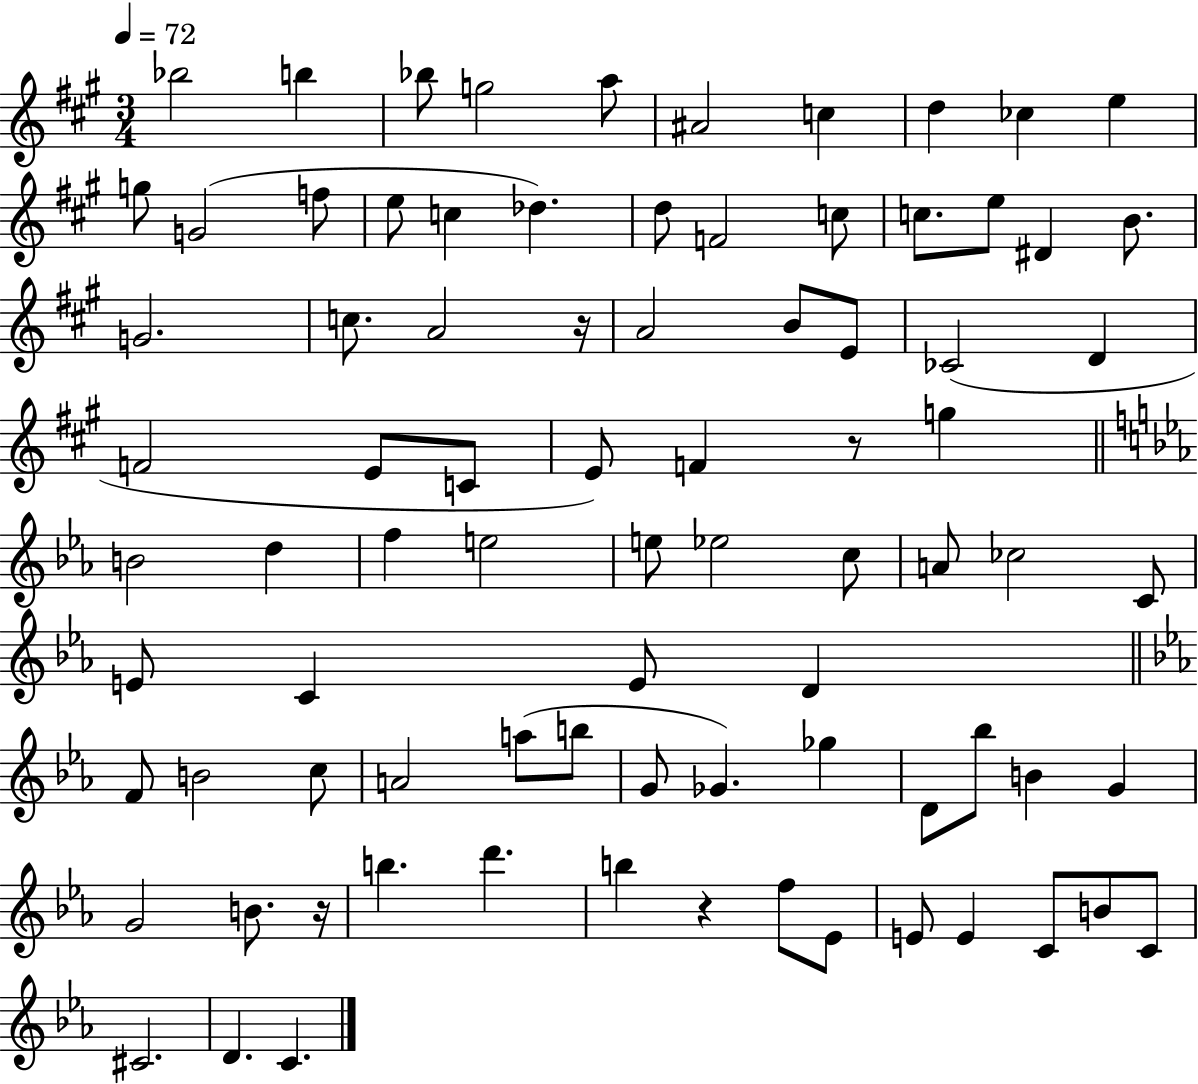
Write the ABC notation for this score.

X:1
T:
M:3/4
L:1/8
Q:1/4=72
K:A
_b4 =b2 | _b =g4 a | ^A4 =c2 | d2 _c2 e2 |
=g (=G4 =f | e =c2 _d3) | d =F4 =c | =c3/2 e ^D2 B3/2 |
=G6 | =c3/2 A4 z/2 | A4 B E | (_C4 D2 |
=F4 E =C | E) =F2 z =g2 ||
K:Eb
=B4 d2 | f2 =e4 | =e _e4 c | =A _c4 =C |
=E C2 =E D2 ||
K:Cm
F =B4 c | =A4 (=a =b | G _G3) _g2 | D b =B2 G2 |
G4 =B3/2 z/2 | =b3 d'3 | =b2 z2 f E | =E =E2 C =B C |
^C6 | D3 C3 |]